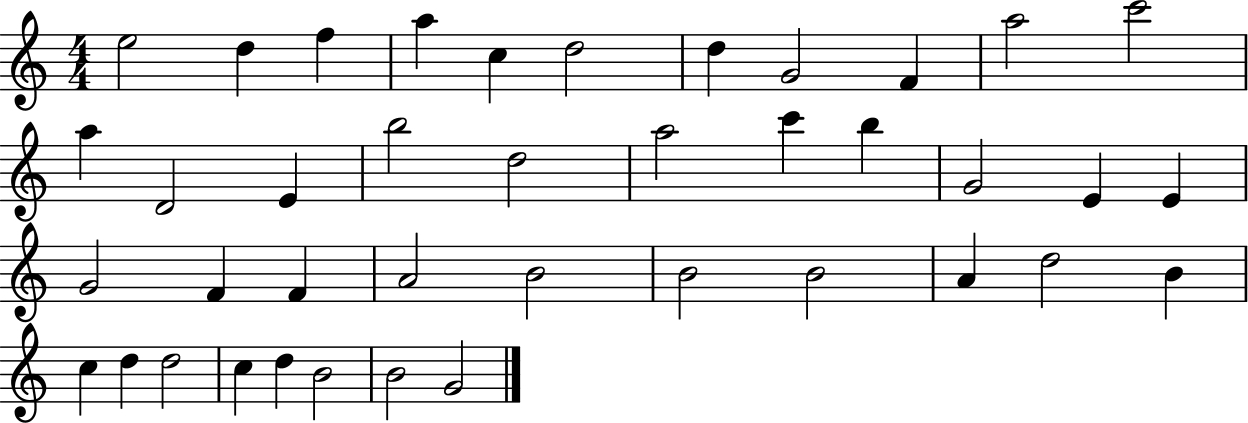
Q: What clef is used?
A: treble